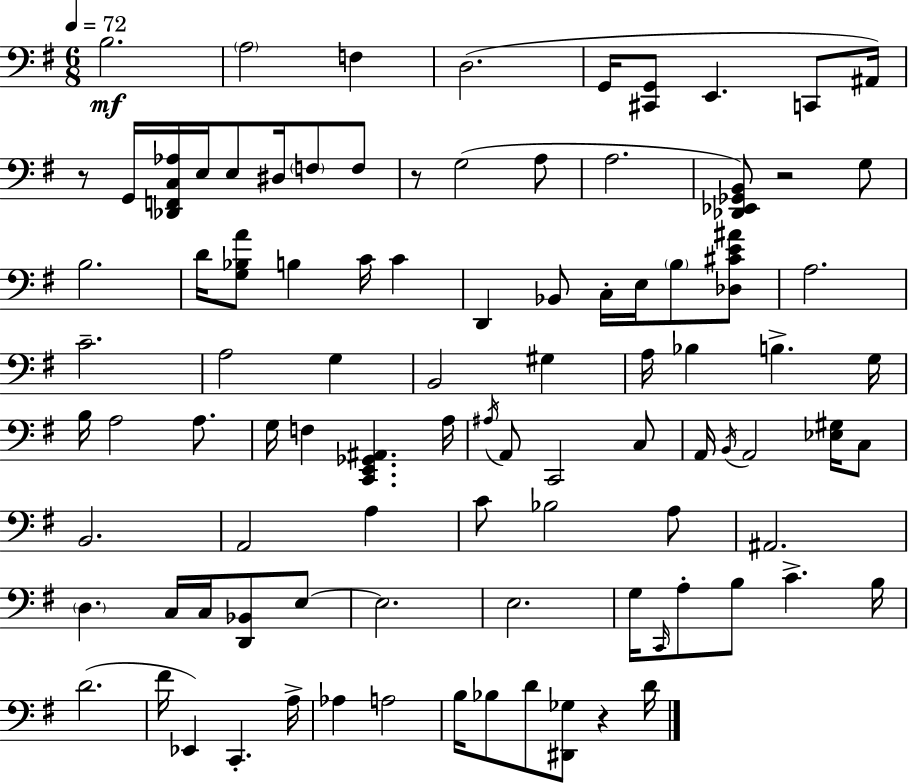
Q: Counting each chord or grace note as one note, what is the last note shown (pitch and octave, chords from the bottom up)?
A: D4